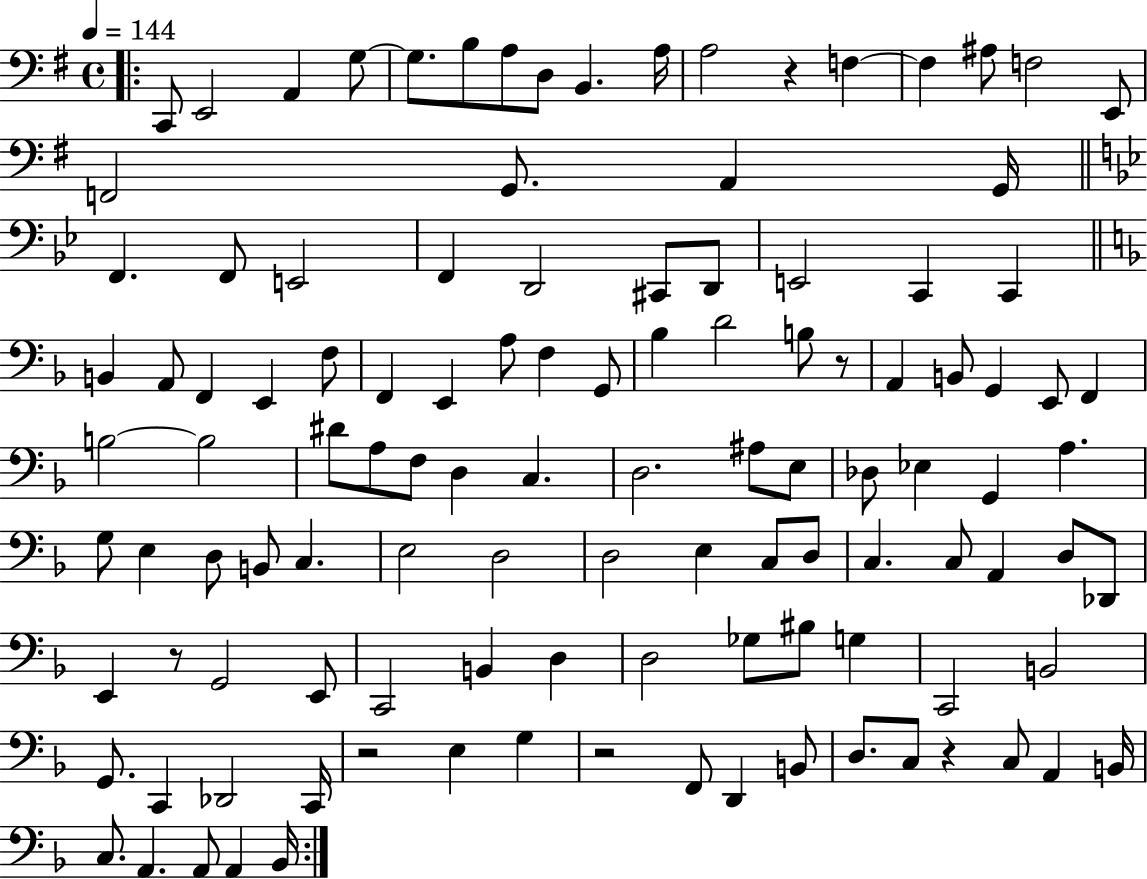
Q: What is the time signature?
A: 4/4